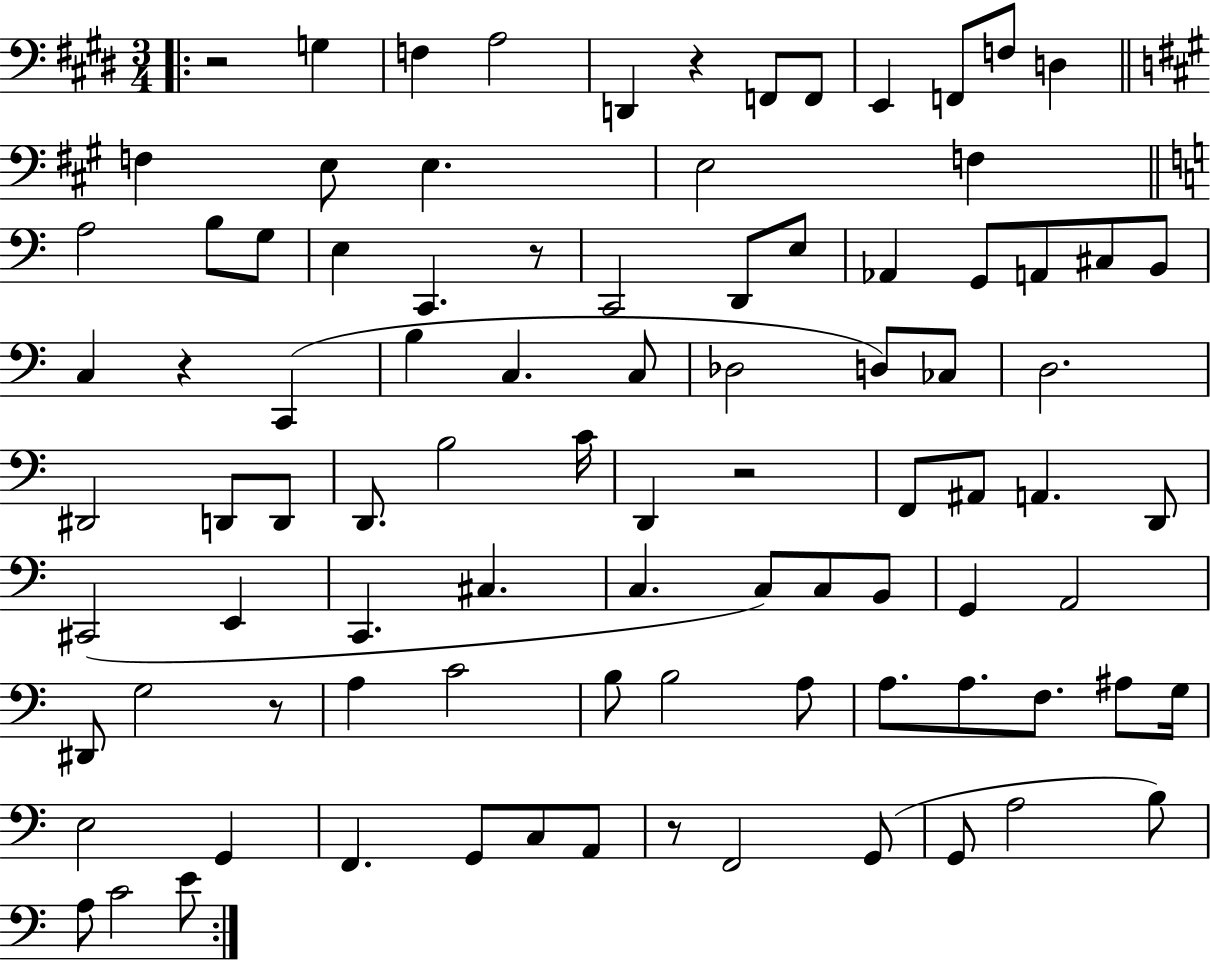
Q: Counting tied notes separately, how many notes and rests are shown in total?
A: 91